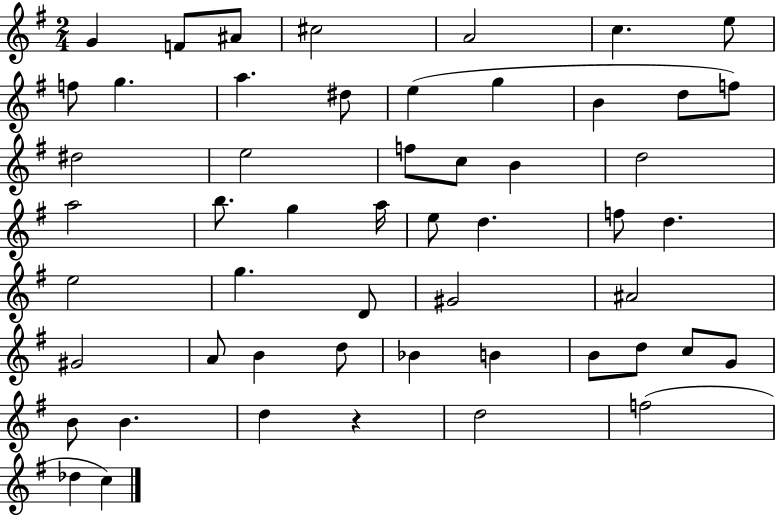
X:1
T:
M:2/4
L:1/8
K:G
G2 =F ^A | ^c4 | A4 | c3 e |
=f g3 | a3 ^d | (e2 g2 | B2 d =f) |
^d4 | e4 | =f c B2 | d4 |
a4 | b3/2 g2 a/2 | e d3 | =f d3 |
e4 | g3 D | ^G4 | ^A4 |
^G4 | A B2 d | _B2 =B2 | B d c G |
B B3 | d2 z2 | d4 | (=f4 |
_d2 c2) |]